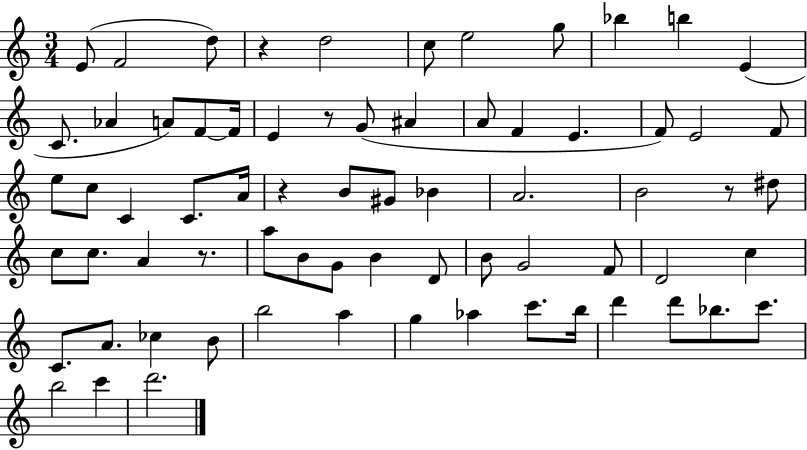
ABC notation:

X:1
T:
M:3/4
L:1/8
K:C
(E F4 d) | z2 d4 | c e4 g | _b2 =b2 (E2 |
C3/2 _A2 =A) F- F/2 | E2 z (G ^A2 | A F2 E3 | F) E4 F |
e c C2 C3/2 A/2 | z2 B ^G _B2 | A6 | B4 z ^d |
c c3/2 A2 z3/2 | a B G B2 D | B G4 F | D4 c2 |
C3/2 A3/2 _c2 B | b4 a2 | g2 _a2 c'3/2 b/2 | d'2 d' _b3/2 c'3/2 |
b4 c'2 | d'6 |]